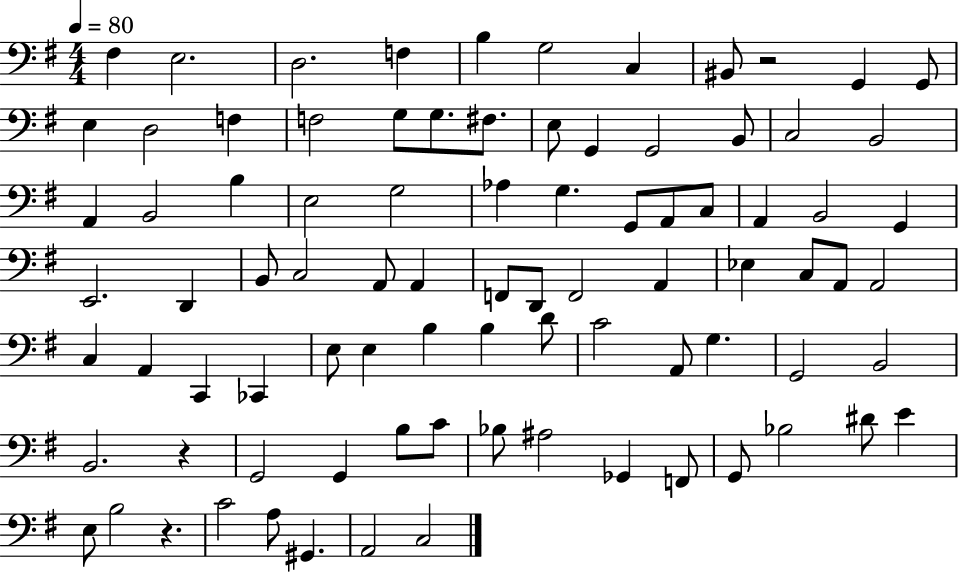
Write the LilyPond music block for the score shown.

{
  \clef bass
  \numericTimeSignature
  \time 4/4
  \key g \major
  \tempo 4 = 80
  fis4 e2. | d2. f4 | b4 g2 c4 | bis,8 r2 g,4 g,8 | \break e4 d2 f4 | f2 g8 g8. fis8. | e8 g,4 g,2 b,8 | c2 b,2 | \break a,4 b,2 b4 | e2 g2 | aes4 g4. g,8 a,8 c8 | a,4 b,2 g,4 | \break e,2. d,4 | b,8 c2 a,8 a,4 | f,8 d,8 f,2 a,4 | ees4 c8 a,8 a,2 | \break c4 a,4 c,4 ces,4 | e8 e4 b4 b4 d'8 | c'2 a,8 g4. | g,2 b,2 | \break b,2. r4 | g,2 g,4 b8 c'8 | bes8 ais2 ges,4 f,8 | g,8 bes2 dis'8 e'4 | \break e8 b2 r4. | c'2 a8 gis,4. | a,2 c2 | \bar "|."
}